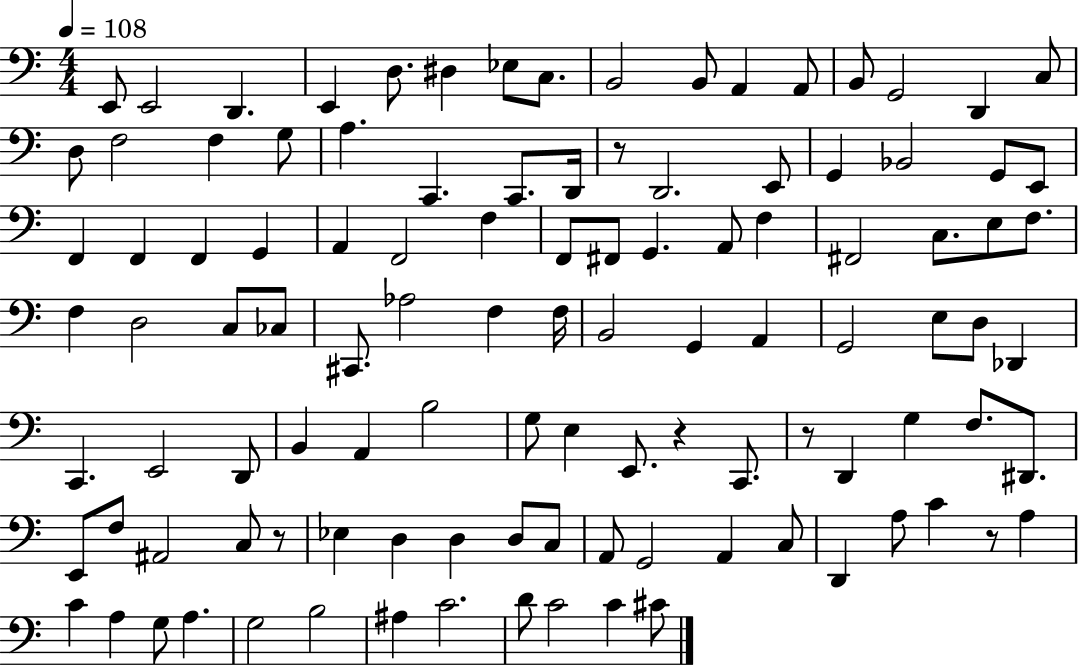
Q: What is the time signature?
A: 4/4